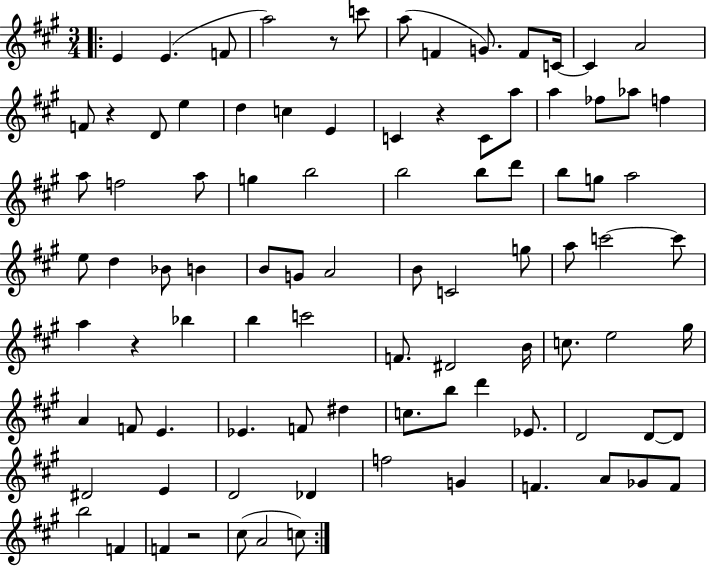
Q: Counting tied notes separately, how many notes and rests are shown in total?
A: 93